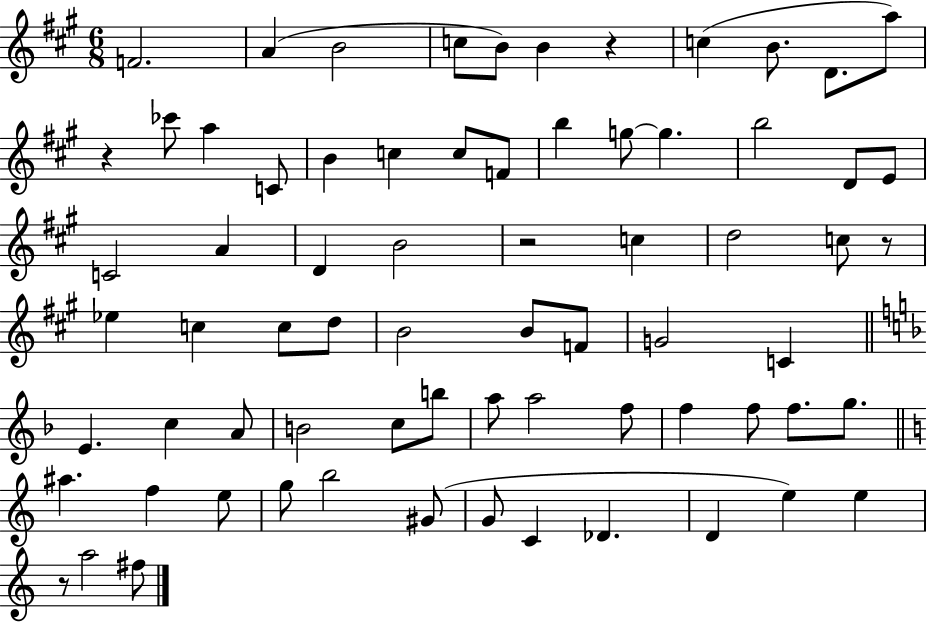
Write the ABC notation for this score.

X:1
T:
M:6/8
L:1/8
K:A
=F6 | (A2 B4 | =c B) B2 z2 | (=c2 B3/2 D3/2 a) |
z2 _c' a2 =C | B2 =c2 =c =F | b2 =g- =g3 | b4 D E |
=C4 A2 | D2 B4 | z4 =c2 | d4 =c z |
_e2 =c2 =c d | B4 B =F | =G4 =C2 ||
K:F
E3 c2 A | =B4 c =b | a a4 f | f2 f f3/2 g3/2 ||
K:C
^a3 f2 e | g b4 (^G | G C2 _D3 | D2 e2) e2 |
z a4 ^f |]